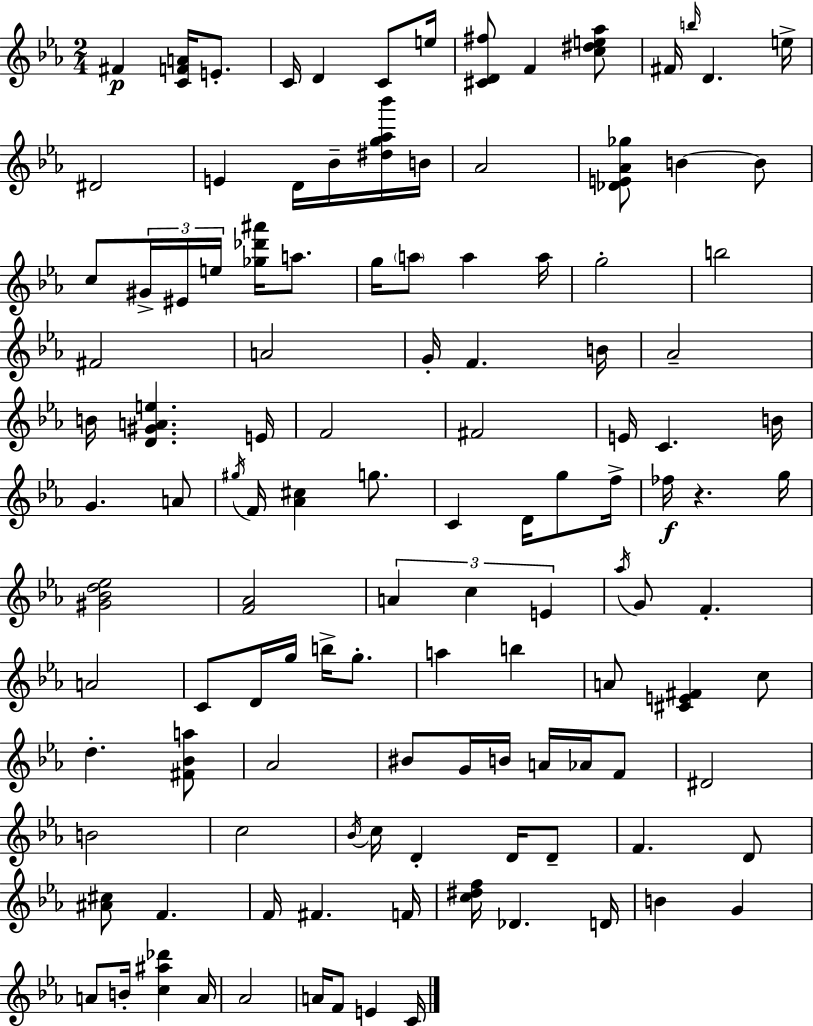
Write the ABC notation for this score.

X:1
T:
M:2/4
L:1/8
K:Cm
!p!^F2 [C=F=A]/2 .=E3/2 | C/2 D2 C =e/2 | [^CD^f] =F2 [=c^d=ea] | ^F/2 {=b/2} D3 !accent!=e/2 |
^D4 | =E2 D/2 !tenuto!B/2 [^dgab']/2 =B/2 | A4 | [_D=EA_g] =B2- =B |
c (3!accent!^G/2 ^E/2 =e/2 [_g_d'^a']/2 =a3/2 | g/2 =a =a2 =a/2 | .g4 | =b4 |
^F4 | =A4 | .G/2 F3 =B/2 | !tenuto!A4 |
=B/2 [D^G=A=e]3 =E/2 | F4 | ^F4 | =E/2 C3 =B/2 |
G3 =A | {/^g/2} F/2 [A^c]2 =g3/2 | C2 D/2 g !accent!f/2 | !f!_f/2 z3 g/2 |
[^GBde]4 | [FA]4 | (3=A2 c2 =E2 | {/a/2} G .F3 |
=A4 | C D/2 g/2 !accent!=b/2 .g3/2 | =a2 =b2 | =A [^C=E^F]2 =c |
.d3 [^FB=a] | A4 | ^B G/2 =B/2 =A/2 _A/2 F | ^D4 |
=B4 | c4 | {/B/2} c/2 .D2 D/2 !tenuto!D | F3 D |
[^A^c] F3 | F/2 ^F3 =F/2 | [c^df]/2 _D3 =D/2 | =B2 G2 |
=A .=B/2 [c^a_d']2 =A/2 | A4 | =A/2 F =E2 C/2 |]